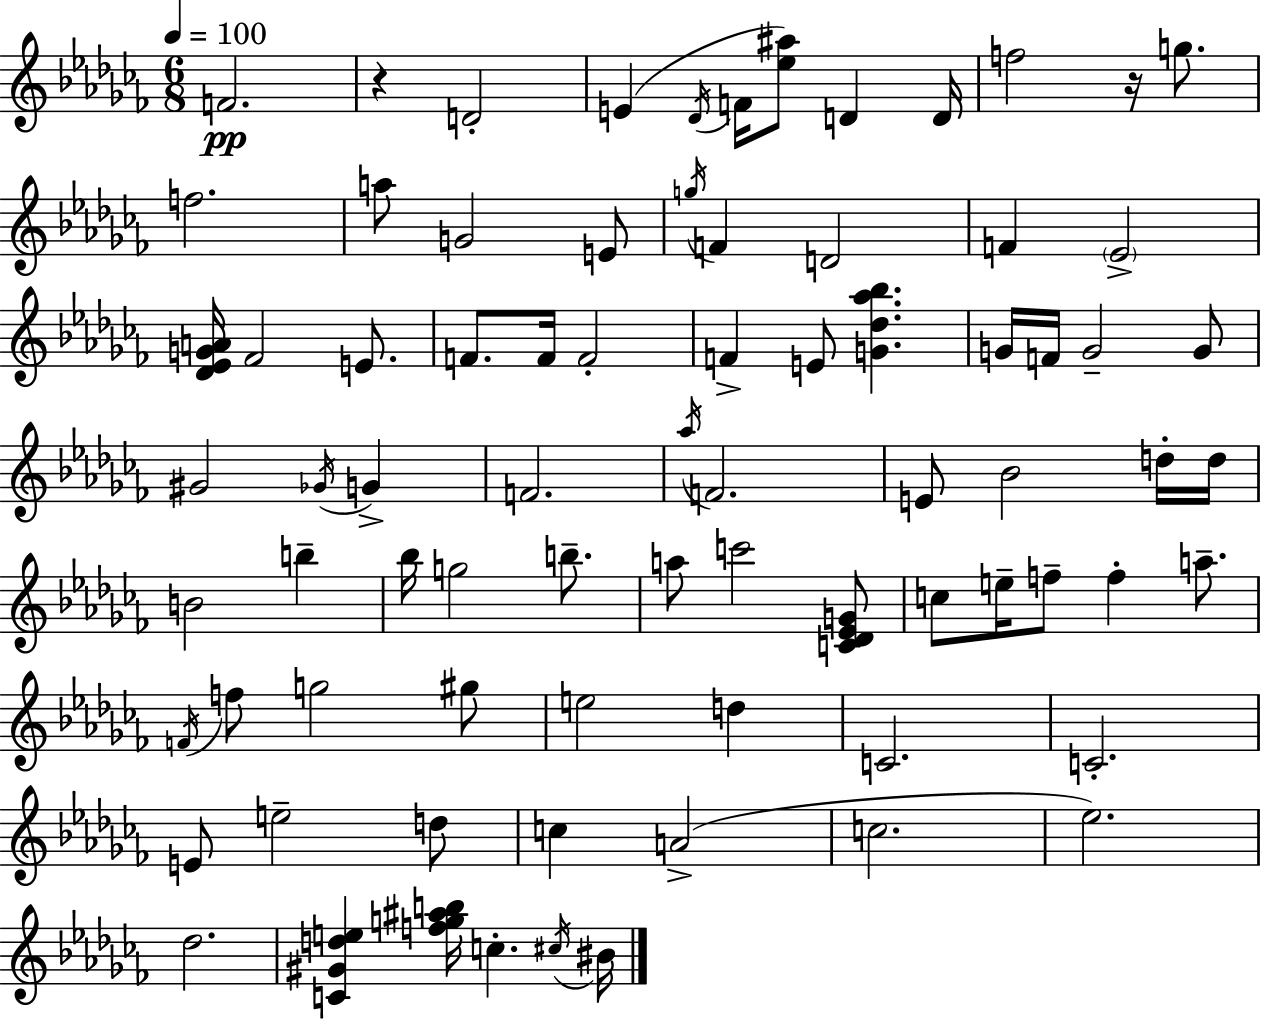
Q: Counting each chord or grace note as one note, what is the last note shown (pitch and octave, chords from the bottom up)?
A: B#4